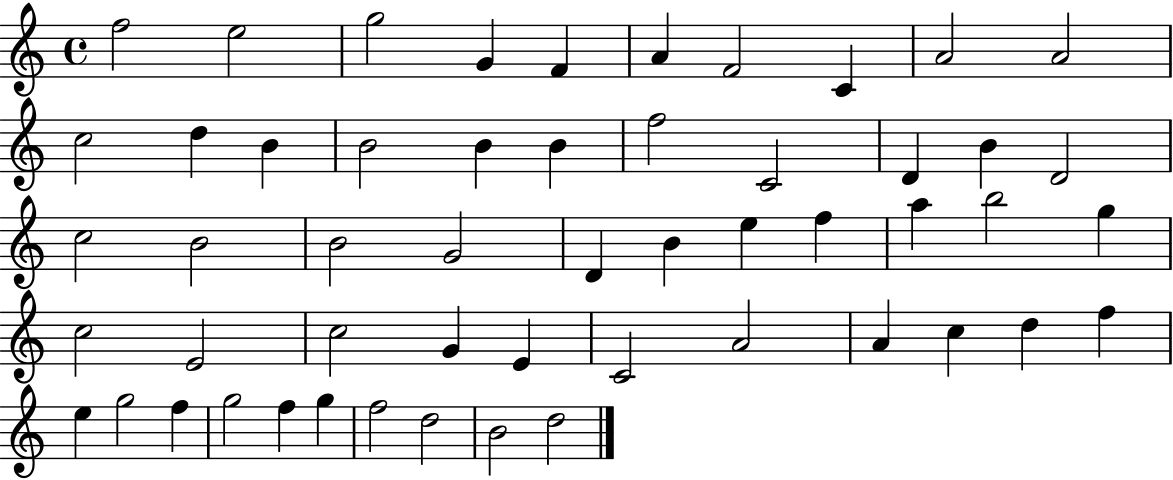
X:1
T:
M:C
L:1/8
K:C
f4 e4 | g4 G2 F2 | A2 F4 C2 | A4 A4 |
c4 d2 B2 | B4 B2 B2 | f4 C4 | D2 B2 D4 |
c4 B4 | B4 G4 | D2 B2 e2 f2 | a2 b4 g2 |
c4 E4 | c4 G2 E2 | C4 A4 | A2 c2 d2 f2 |
e2 g4 f2 | g4 f2 g2 | f4 d4 | B4 d4 |]